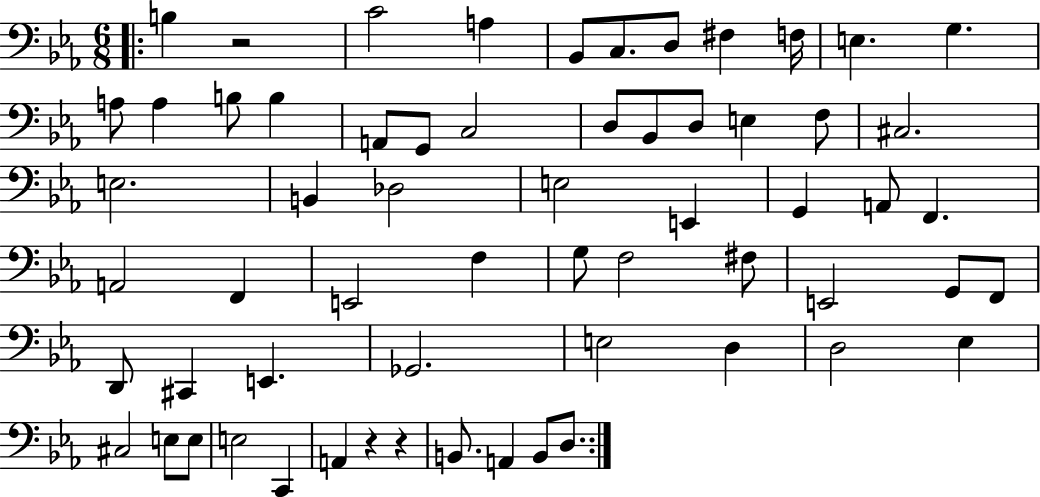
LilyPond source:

{
  \clef bass
  \numericTimeSignature
  \time 6/8
  \key ees \major
  \repeat volta 2 { \bar ".|:" b4 r2 | c'2 a4 | bes,8 c8. d8 fis4 f16 | e4. g4. | \break a8 a4 b8 b4 | a,8 g,8 c2 | d8 bes,8 d8 e4 f8 | cis2. | \break e2. | b,4 des2 | e2 e,4 | g,4 a,8 f,4. | \break a,2 f,4 | e,2 f4 | g8 f2 fis8 | e,2 g,8 f,8 | \break d,8 cis,4 e,4. | ges,2. | e2 d4 | d2 ees4 | \break cis2 e8 e8 | e2 c,4 | a,4 r4 r4 | b,8. a,4 b,8 d8. | \break }
}